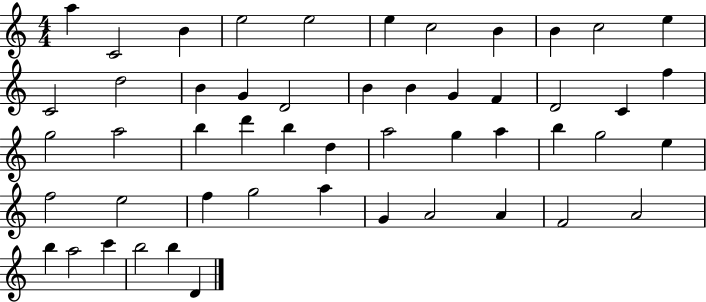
A5/q C4/h B4/q E5/h E5/h E5/q C5/h B4/q B4/q C5/h E5/q C4/h D5/h B4/q G4/q D4/h B4/q B4/q G4/q F4/q D4/h C4/q F5/q G5/h A5/h B5/q D6/q B5/q D5/q A5/h G5/q A5/q B5/q G5/h E5/q F5/h E5/h F5/q G5/h A5/q G4/q A4/h A4/q F4/h A4/h B5/q A5/h C6/q B5/h B5/q D4/q